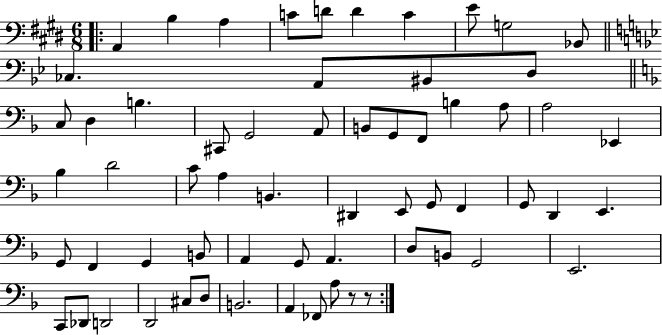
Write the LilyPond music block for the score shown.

{
  \clef bass
  \numericTimeSignature
  \time 6/8
  \key e \major
  \repeat volta 2 { \bar ".|:" a,4 b4 a4 | c'8 d'8 d'4 c'4 | e'8 g2 bes,8 | \bar "||" \break \key bes \major ces4. a,8 bis,8 d8 | \bar "||" \break \key f \major c8 d4 b4. | cis,8 g,2 a,8 | b,8 g,8 f,8 b4 a8 | a2 ees,4 | \break bes4 d'2 | c'8 a4 b,4. | dis,4 e,8 g,8 f,4 | g,8 d,4 e,4. | \break g,8 f,4 g,4 b,8 | a,4 g,8 a,4. | d8 b,8 g,2 | e,2. | \break c,8 des,8 d,2 | d,2 cis8 d8 | b,2. | a,4 fes,8 a8 r8 r8 | \break }
}